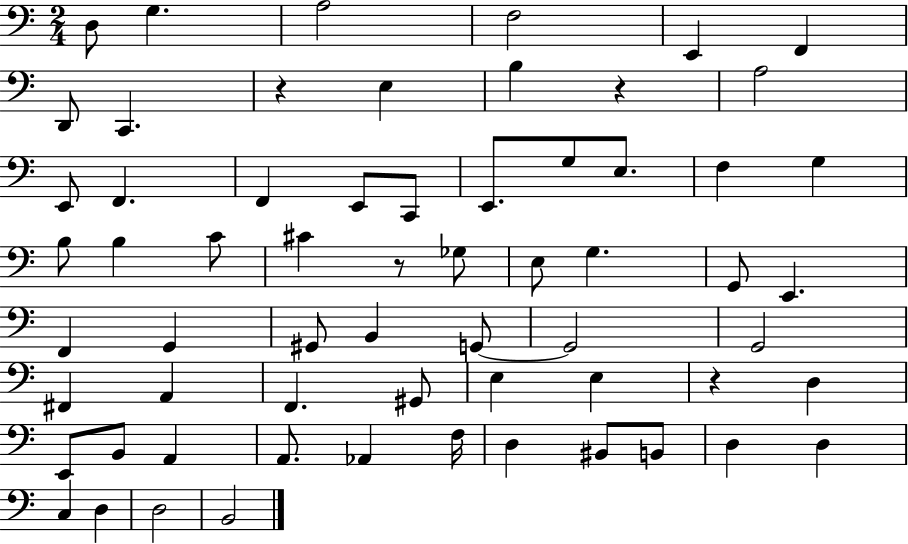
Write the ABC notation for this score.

X:1
T:
M:2/4
L:1/8
K:C clef=bass
D, G,3 | A,4 | F,4 | E,,2 F,,2 |
D,, C,,3 | z2 E,2 | B,2 z2 | A,4 |
E,, F,,3 | F,,2 E,, C,, | E,,3/2 G, E,3/2 | F,2 G,2 |
B, B,2 C | ^C2 z _G, | E, G,3 | G,, E,,3 |
F,,2 G,,2 | ^G,, B,,2 =G,,- | G,,4 | G,,4 |
^F,,2 A,,2 | F,,3 ^G,, | E,2 E,2 | z2 D,2 |
E,, B,, A,,2 | A,,3/2 _A,,2 F,/2 | D,2 ^B,, =B,, | D,2 D,2 |
C,2 D,2 | D,4 | B,,4 |]